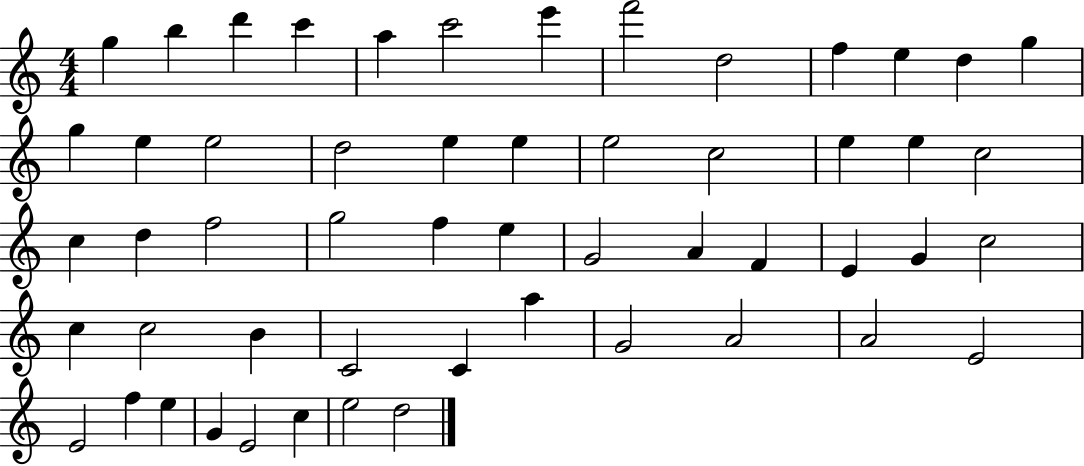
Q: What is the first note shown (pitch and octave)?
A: G5